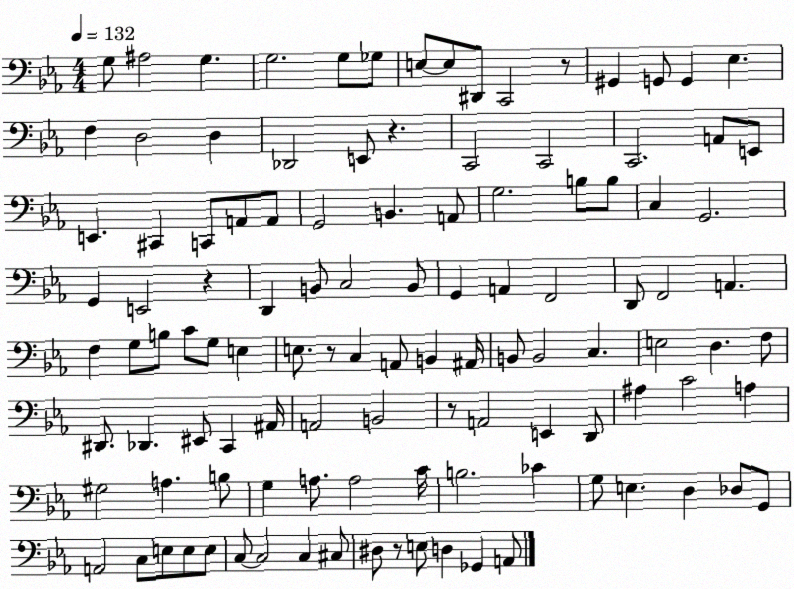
X:1
T:
M:4/4
L:1/8
Q:1/4=132
K:Eb clef=bass
G, ^A,4 G,3 | G,6 G, _G, | =E,- =E, ^D,, C,,4 z | ^G,,2 =G,, =G,,2 E,3 |
F,2 D,4 D,2 | _D,,4 =E,, z3 | C,,4 C,,4 | C,,6 =A,, =E,, |
=E,,3 ^C,,2 =C,, =A,, =A,, | G,,4 =B,,3 =A,, | G,6 =B, =B, | C,2 G,,6 |
G,,2 =E,,4 z2 | D,,2 =B,, C,4 =B,, | G,,2 =A,,2 F,,4 | D,, F,,4 =A,,3 |
F,2 G, =B, C G, =E,2 | =E,3/2 z C,2 =A,, =B,,2 ^A,,/2 | =B,, =B,,4 C,3 | =E,4 D,3 F, |
^D,,3/2 _D,,3 ^E,, C,,2 ^A,,/2 | =A,,4 =B,,4 | z =A,,4 =E,,2 D,, | ^A,2 C4 =A,2 |
^G,4 =A,3 =B, | G,2 =A,3/2 =A,4 C/2 | =B,6 _C2 | G, =E,3 D,2 _D, G,, |
=A,,4 C, =E, =E, =E, | C,- C,4 C,2 ^C, | ^D, z =E, =D,2 _G,,2 =A,, |]